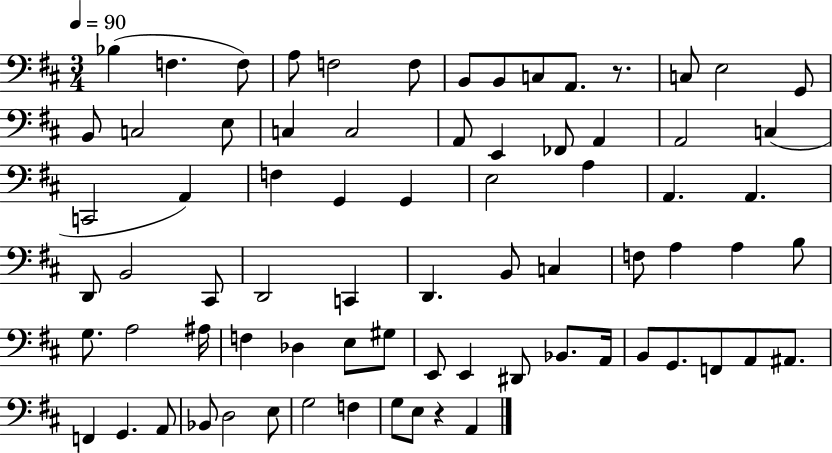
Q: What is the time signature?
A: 3/4